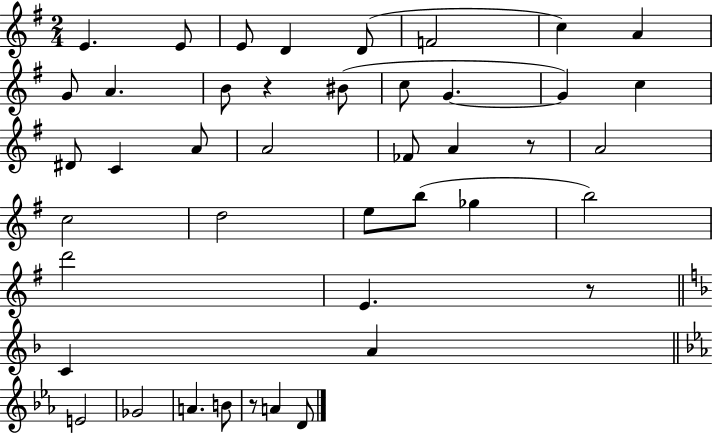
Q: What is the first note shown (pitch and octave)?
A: E4